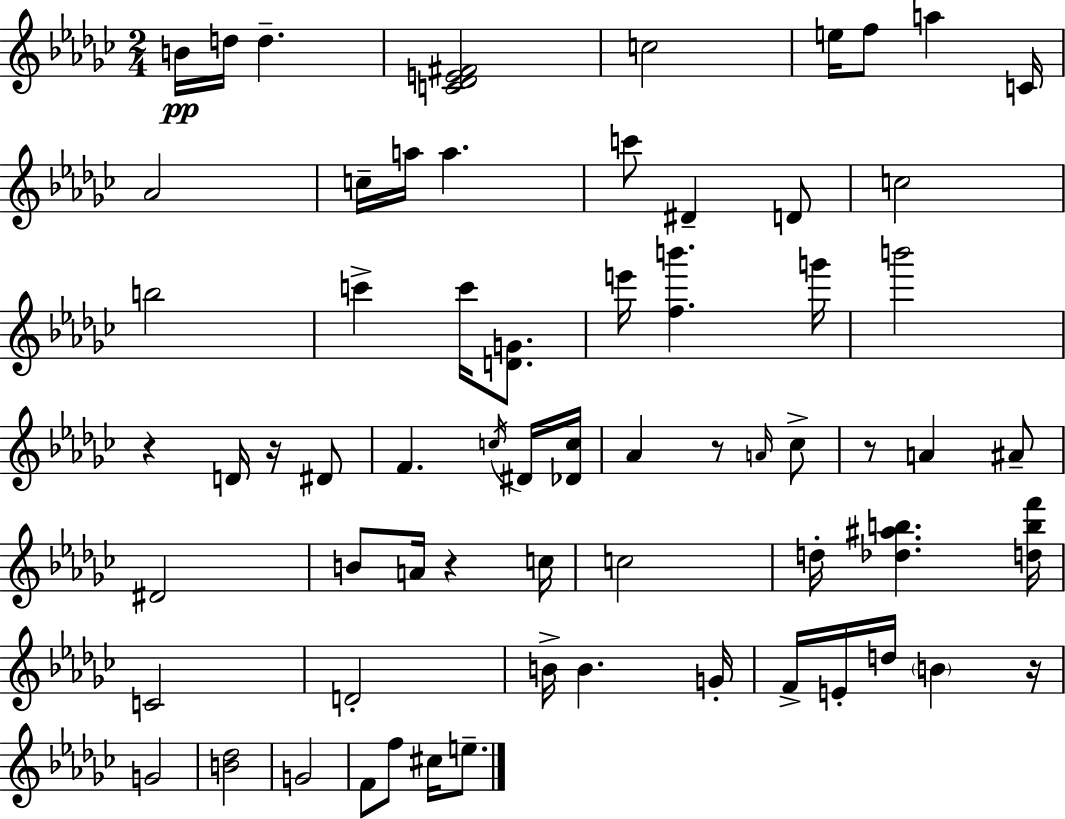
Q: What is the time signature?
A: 2/4